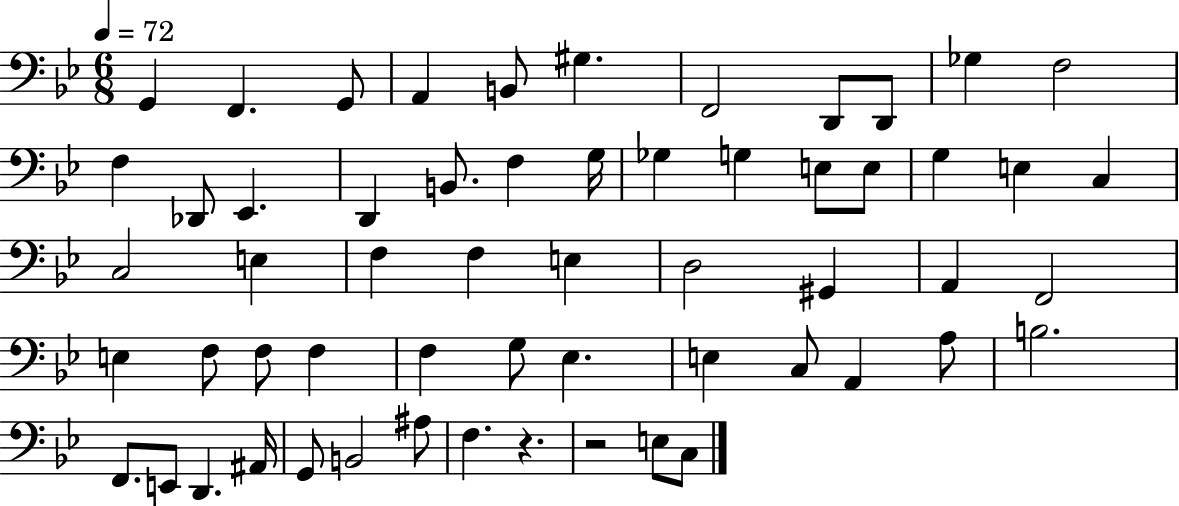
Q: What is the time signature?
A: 6/8